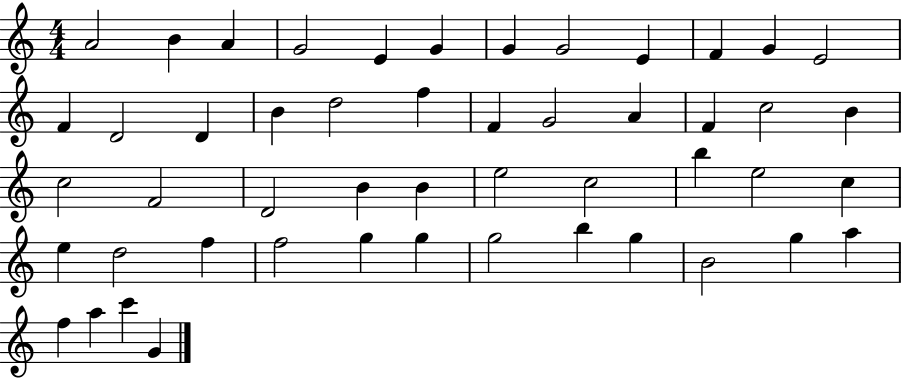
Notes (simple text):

A4/h B4/q A4/q G4/h E4/q G4/q G4/q G4/h E4/q F4/q G4/q E4/h F4/q D4/h D4/q B4/q D5/h F5/q F4/q G4/h A4/q F4/q C5/h B4/q C5/h F4/h D4/h B4/q B4/q E5/h C5/h B5/q E5/h C5/q E5/q D5/h F5/q F5/h G5/q G5/q G5/h B5/q G5/q B4/h G5/q A5/q F5/q A5/q C6/q G4/q